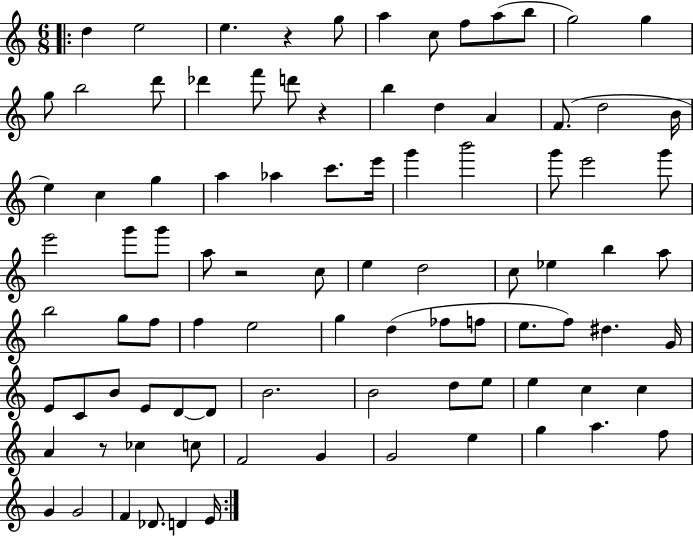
X:1
T:
M:6/8
L:1/8
K:C
|: d2 e4 | e3 z2 g | a2 c f (a b | g4) g2 |
g b4 d' | _d'2 f' =d' z2 | b2 d2 A2 | (F3/2 d4 B/2 |
e2) c2 g2 | a2 _a2 c'3/2 e'/2 | g'2 b'4 | g' e'4 g' |
e'4 g' g' | a z4 c | e2 d4 | c _e2 b2 a |
b4 g f | f2 e4 | g2 (d2 _f =f | e3/2 f) ^d3 G/2 |
E C B E D- D | B6 | B4 d e | e2 c2 c2 |
A2 z _c2 =c | F4 G2 | G4 e2 | g2 a3 f |
G2 G4 | F2 _D3/2 =D2 E/2 :|